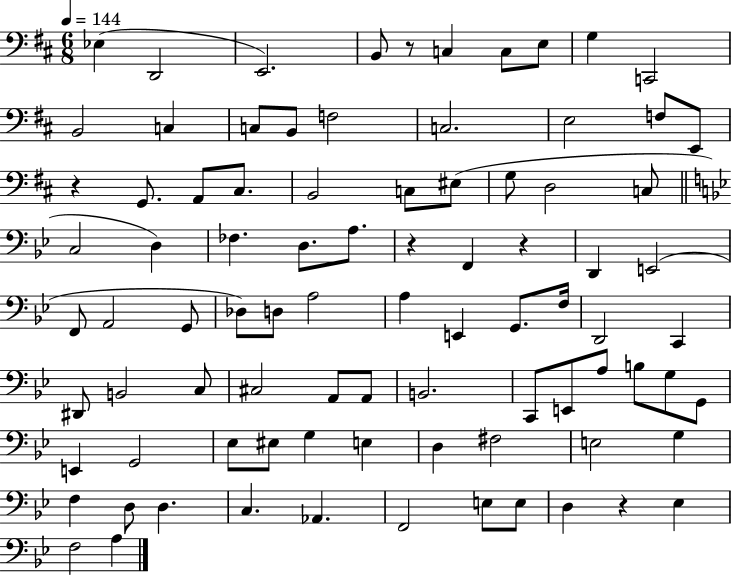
Eb3/q D2/h E2/h. B2/e R/e C3/q C3/e E3/e G3/q C2/h B2/h C3/q C3/e B2/e F3/h C3/h. E3/h F3/e E2/e R/q G2/e. A2/e C#3/e. B2/h C3/e E#3/e G3/e D3/h C3/e C3/h D3/q Fb3/q. D3/e. A3/e. R/q F2/q R/q D2/q E2/h F2/e A2/h G2/e Db3/e D3/e A3/h A3/q E2/q G2/e. F3/s D2/h C2/q D#2/e B2/h C3/e C#3/h A2/e A2/e B2/h. C2/e E2/e A3/e B3/e G3/e G2/e E2/q G2/h Eb3/e E#3/e G3/q E3/q D3/q F#3/h E3/h G3/q F3/q D3/e D3/q. C3/q. Ab2/q. F2/h E3/e E3/e D3/q R/q Eb3/q F3/h A3/q